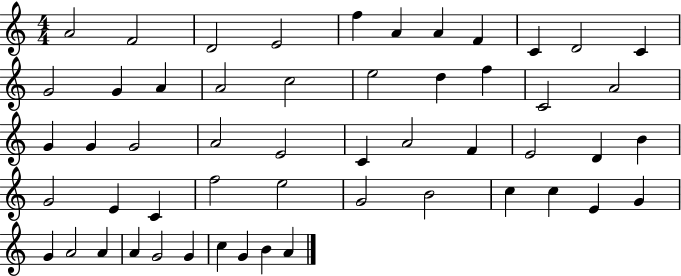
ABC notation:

X:1
T:
M:4/4
L:1/8
K:C
A4 F4 | D4 E4 | f2 A2 A2 F2 | C2 D4 C2 |
G4 G2 A2 | A4 c4 | e4 d2 f2 | C4 A4 |
G2 G2 G4 | A4 E4 | C2 A4 F2 | E4 D2 B2 |
G4 E2 C2 | f4 e4 | G4 B4 | c2 c2 E2 G2 |
G2 A4 A2 | A2 G4 G2 | c2 G2 B2 A2 |]